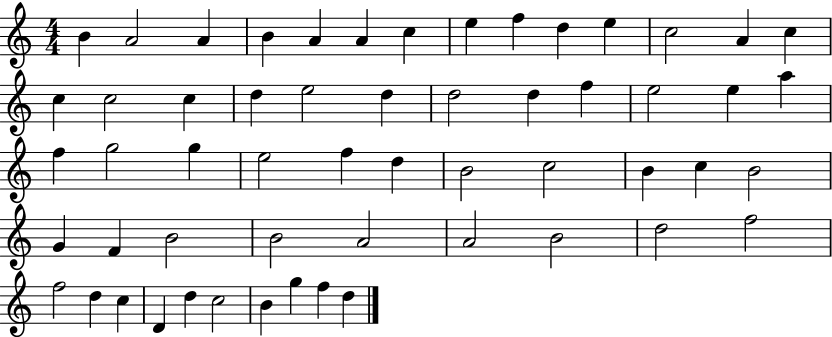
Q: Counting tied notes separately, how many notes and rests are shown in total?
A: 56